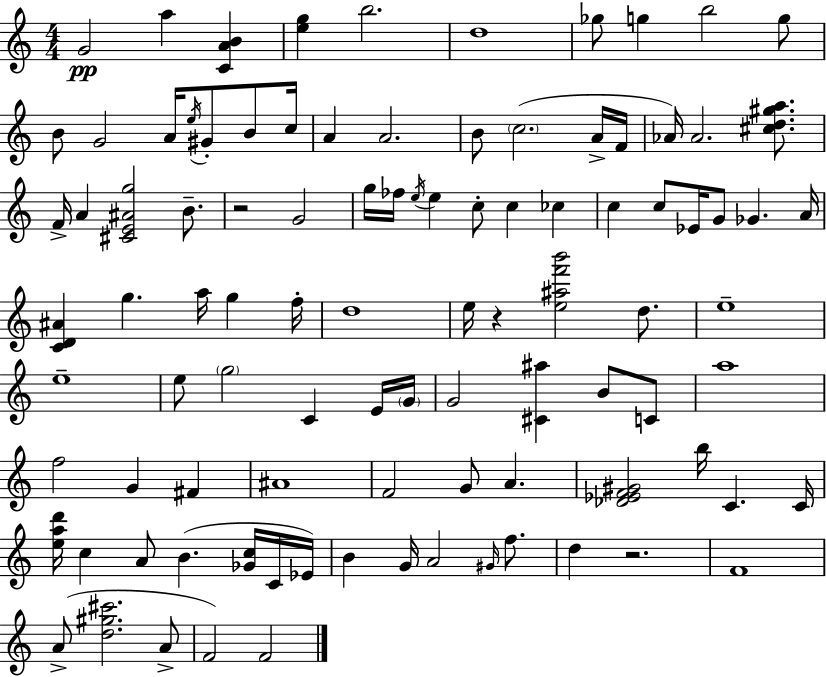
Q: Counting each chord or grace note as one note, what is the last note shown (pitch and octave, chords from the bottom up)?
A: F4